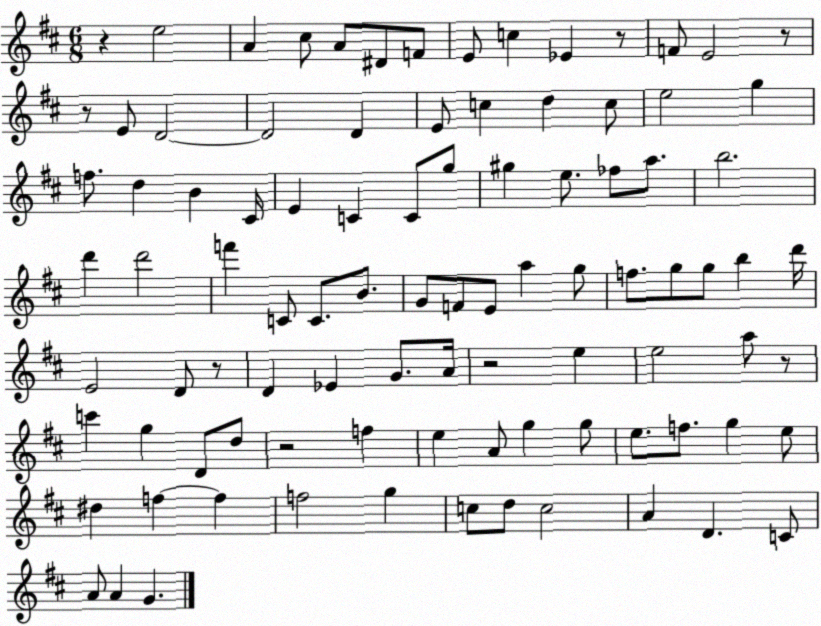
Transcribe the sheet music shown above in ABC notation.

X:1
T:
M:6/8
L:1/8
K:D
z2 e4 | A2 c A ^D =F | E =c2 _E2 z | =F E4 z |
z E D4- | D4 D2 | E =c2 d2 =c | e4 g2 |
=f3/2 d2 B2 C/2 | E2 =C2 =C g | ^g2 e3/2 _f a3/2 | b6 |
d'2 d'4 | =f'2 =C =C3/2 B3/2 | G =F E a2 g | =f3/2 g g b2 d'/2 |
E4 D z | D2 _E2 G3/2 A/2 | z4 e2 | e4 a z |
=c'2 g2 D d | z4 =f2 | e2 A g2 g | e3/2 =f3/2 g2 e |
^d2 =f2- =f2 | =f4 g2 | =c d =c4 | A2 D3 =C |
A A2 G3 |]